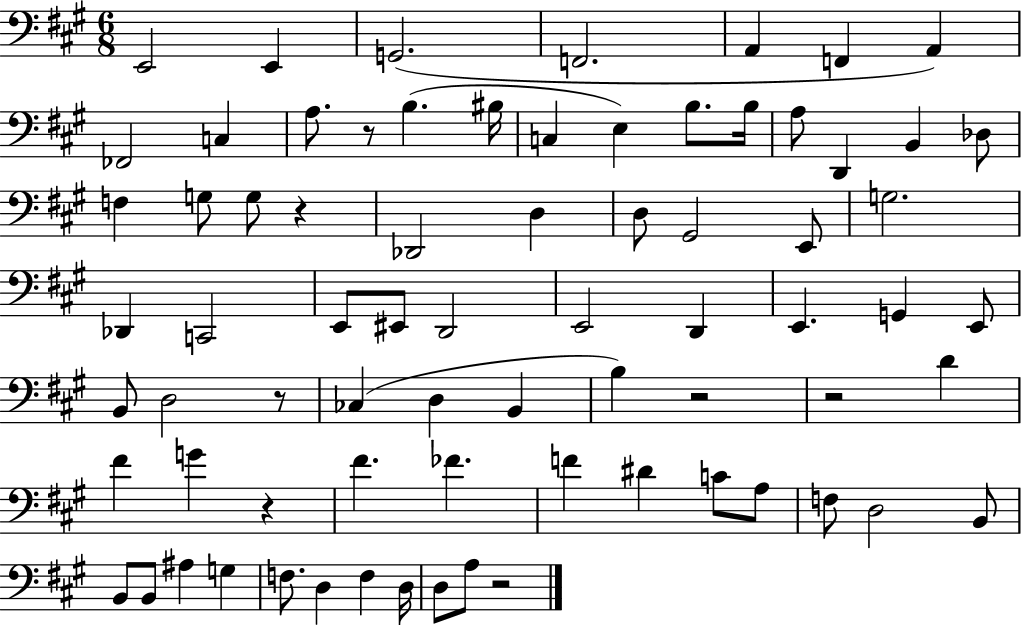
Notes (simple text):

E2/h E2/q G2/h. F2/h. A2/q F2/q A2/q Fb2/h C3/q A3/e. R/e B3/q. B#3/s C3/q E3/q B3/e. B3/s A3/e D2/q B2/q Db3/e F3/q G3/e G3/e R/q Db2/h D3/q D3/e G#2/h E2/e G3/h. Db2/q C2/h E2/e E#2/e D2/h E2/h D2/q E2/q. G2/q E2/e B2/e D3/h R/e Cb3/q D3/q B2/q B3/q R/h R/h D4/q F#4/q G4/q R/q F#4/q. Fb4/q. F4/q D#4/q C4/e A3/e F3/e D3/h B2/e B2/e B2/e A#3/q G3/q F3/e. D3/q F3/q D3/s D3/e A3/e R/h